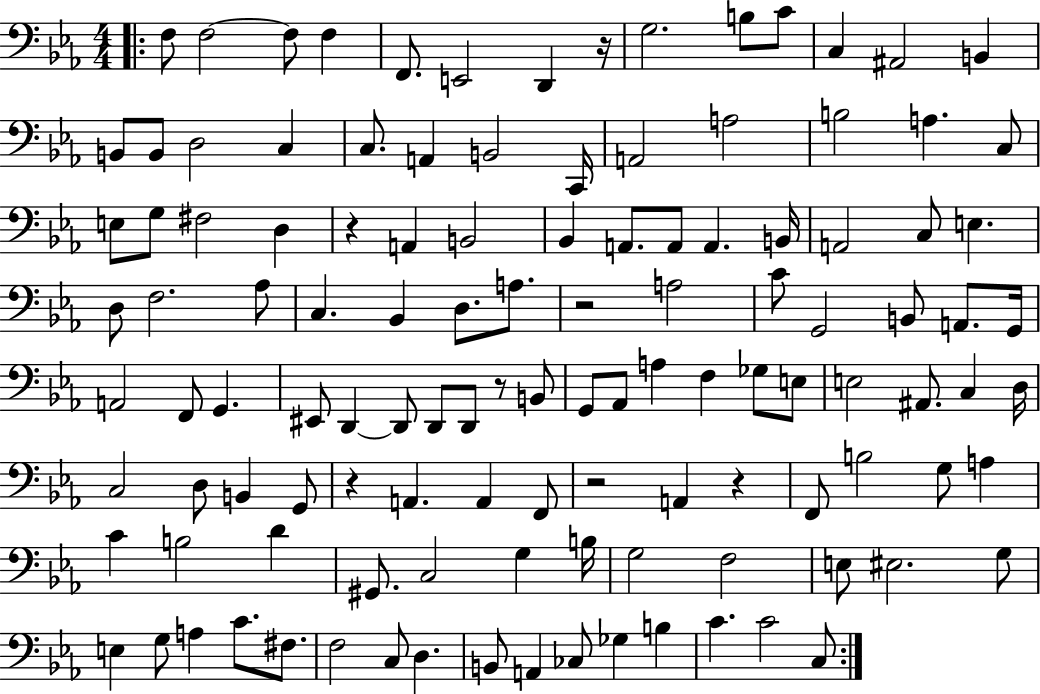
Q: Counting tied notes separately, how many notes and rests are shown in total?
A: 119